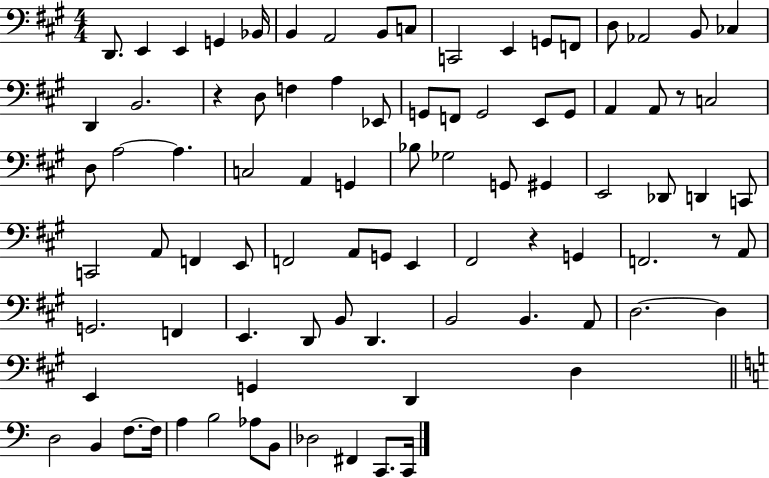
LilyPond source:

{
  \clef bass
  \numericTimeSignature
  \time 4/4
  \key a \major
  d,8. e,4 e,4 g,4 bes,16 | b,4 a,2 b,8 c8 | c,2 e,4 g,8 f,8 | d8 aes,2 b,8 ces4 | \break d,4 b,2. | r4 d8 f4 a4 ees,8 | g,8 f,8 g,2 e,8 g,8 | a,4 a,8 r8 c2 | \break d8 a2~ a4. | c2 a,4 g,4 | bes8 ges2 g,8 gis,4 | e,2 des,8 d,4 c,8 | \break c,2 a,8 f,4 e,8 | f,2 a,8 g,8 e,4 | fis,2 r4 g,4 | f,2. r8 a,8 | \break g,2. f,4 | e,4. d,8 b,8 d,4. | b,2 b,4. a,8 | d2.~ d4 | \break e,4 g,4 d,4 d4 | \bar "||" \break \key c \major d2 b,4 f8.~ f16 | a4 b2 aes8 b,8 | des2 fis,4 c,8. c,16 | \bar "|."
}